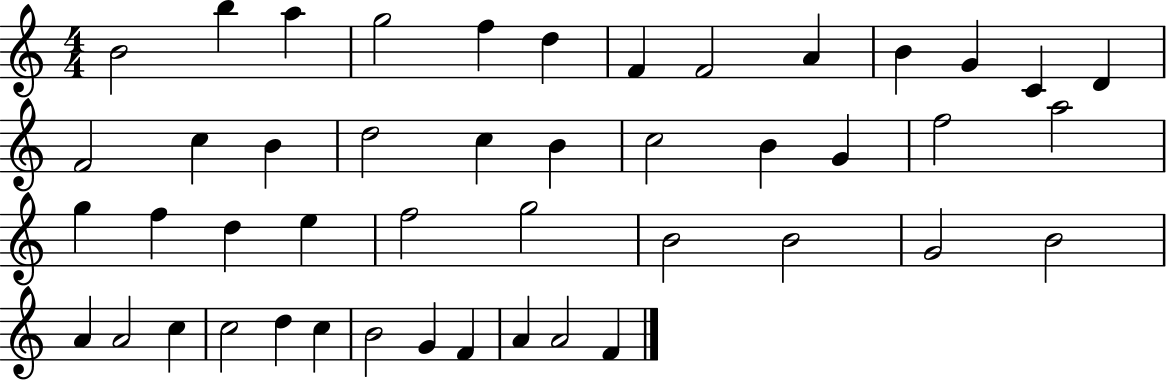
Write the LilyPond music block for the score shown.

{
  \clef treble
  \numericTimeSignature
  \time 4/4
  \key c \major
  b'2 b''4 a''4 | g''2 f''4 d''4 | f'4 f'2 a'4 | b'4 g'4 c'4 d'4 | \break f'2 c''4 b'4 | d''2 c''4 b'4 | c''2 b'4 g'4 | f''2 a''2 | \break g''4 f''4 d''4 e''4 | f''2 g''2 | b'2 b'2 | g'2 b'2 | \break a'4 a'2 c''4 | c''2 d''4 c''4 | b'2 g'4 f'4 | a'4 a'2 f'4 | \break \bar "|."
}